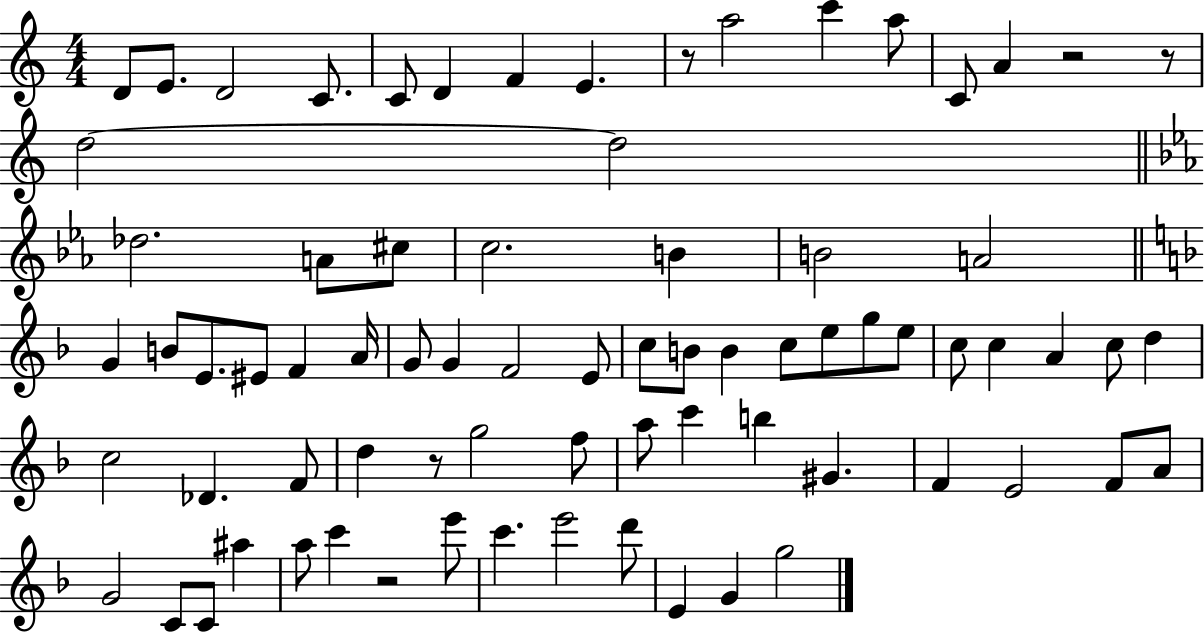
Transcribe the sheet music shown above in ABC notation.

X:1
T:
M:4/4
L:1/8
K:C
D E3/2 D4 C3/2 | C D2 F2 E3 | z a4 c'2 a | C A2 z4 z |
d4- d4 ||
K:Cm
_d6 =A ^c | c6 =B2 | =B4 =A4 ||
K:F
G2 =B E3/2 ^E F2 A/2 | G G2 F4 E | c =B =B2 c e g e | c c2 A2 c d2 |
c4 _D3 F | d2 z g4 f | a c'2 =b2 ^G3 | F2 E4 F A |
G4 C C ^a2 | a c'2 z4 e' | c'3 e'4 d' | E2 G2 g4 |]